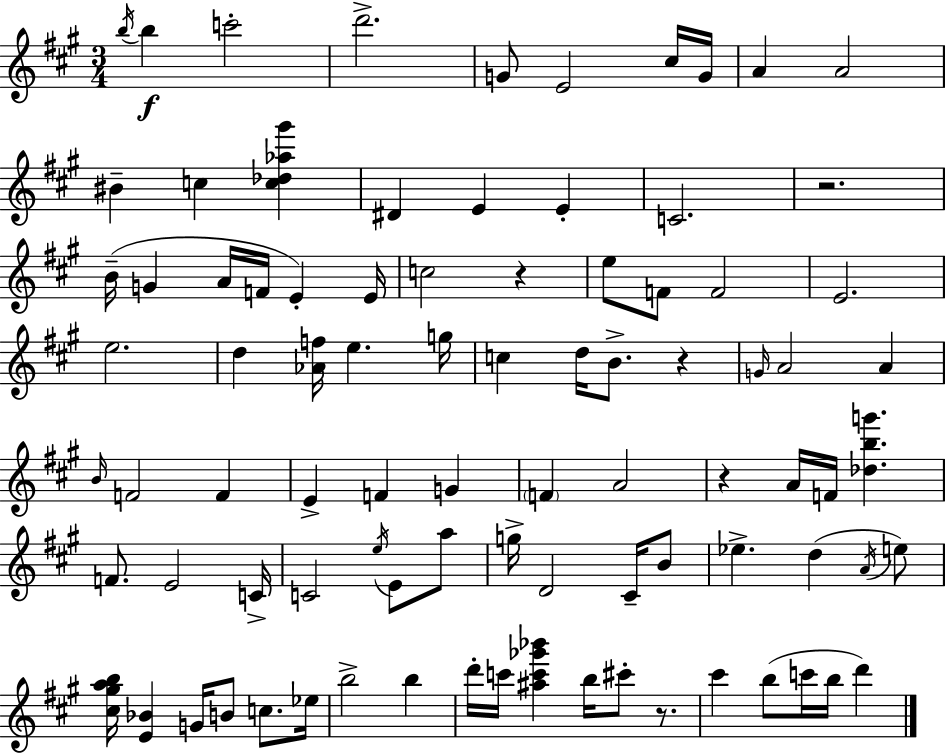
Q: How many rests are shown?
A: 5